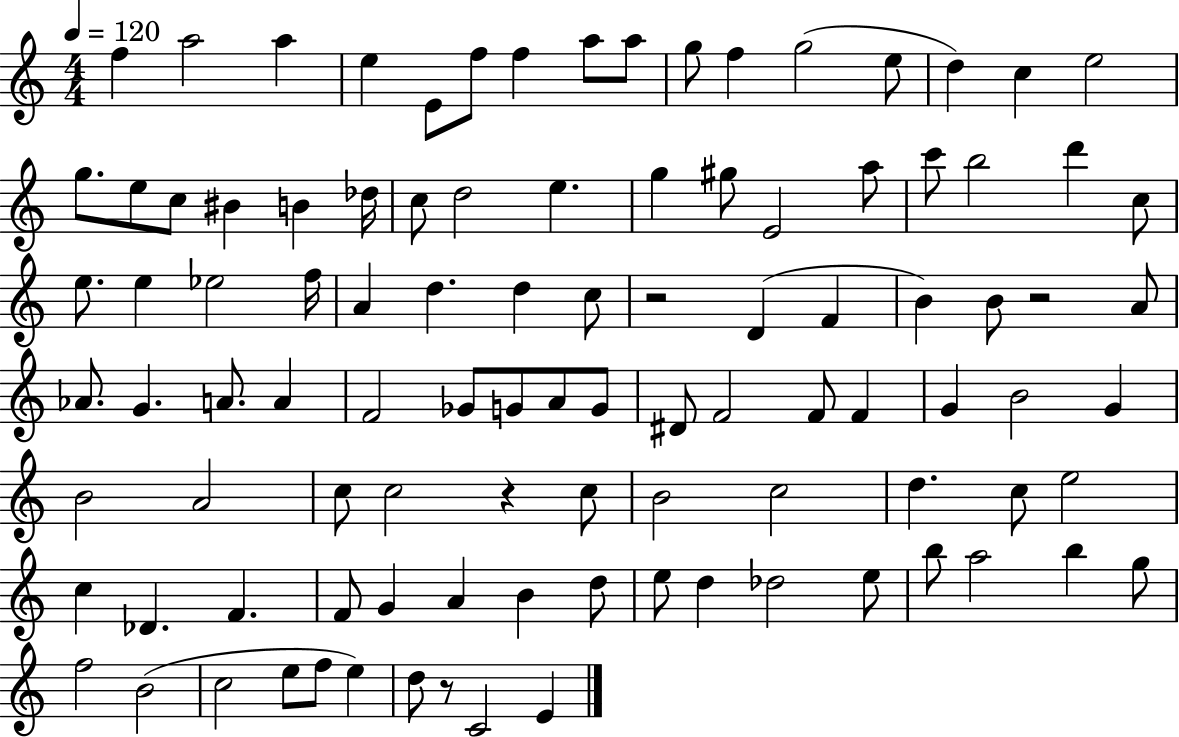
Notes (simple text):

F5/q A5/h A5/q E5/q E4/e F5/e F5/q A5/e A5/e G5/e F5/q G5/h E5/e D5/q C5/q E5/h G5/e. E5/e C5/e B#4/q B4/q Db5/s C5/e D5/h E5/q. G5/q G#5/e E4/h A5/e C6/e B5/h D6/q C5/e E5/e. E5/q Eb5/h F5/s A4/q D5/q. D5/q C5/e R/h D4/q F4/q B4/q B4/e R/h A4/e Ab4/e. G4/q. A4/e. A4/q F4/h Gb4/e G4/e A4/e G4/e D#4/e F4/h F4/e F4/q G4/q B4/h G4/q B4/h A4/h C5/e C5/h R/q C5/e B4/h C5/h D5/q. C5/e E5/h C5/q Db4/q. F4/q. F4/e G4/q A4/q B4/q D5/e E5/e D5/q Db5/h E5/e B5/e A5/h B5/q G5/e F5/h B4/h C5/h E5/e F5/e E5/q D5/e R/e C4/h E4/q